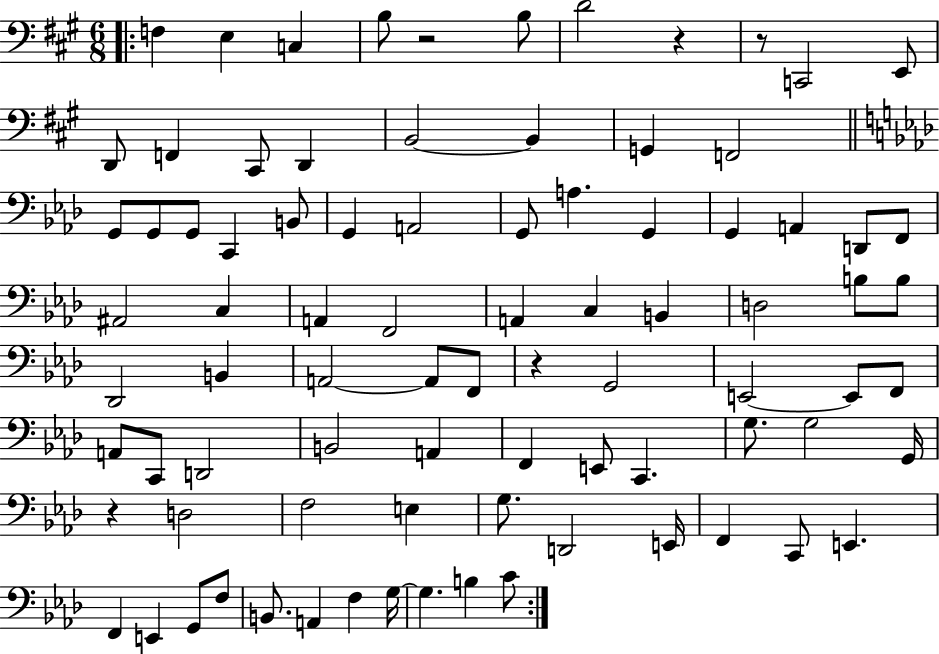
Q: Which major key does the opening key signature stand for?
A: A major